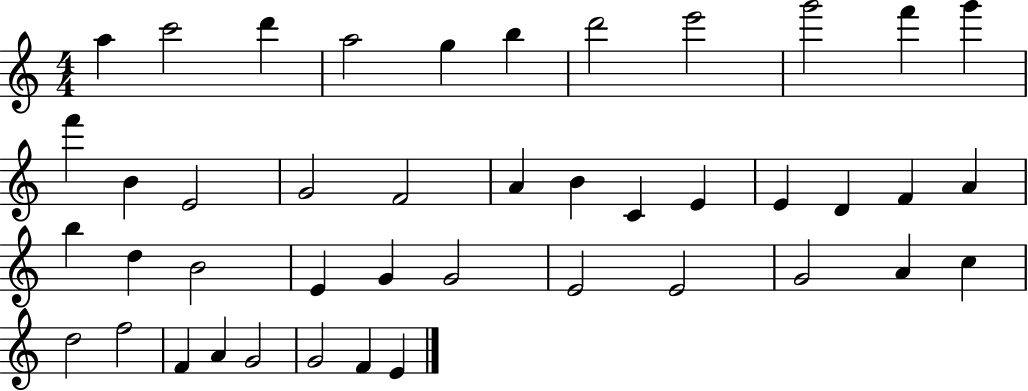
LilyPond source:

{
  \clef treble
  \numericTimeSignature
  \time 4/4
  \key c \major
  a''4 c'''2 d'''4 | a''2 g''4 b''4 | d'''2 e'''2 | g'''2 f'''4 g'''4 | \break f'''4 b'4 e'2 | g'2 f'2 | a'4 b'4 c'4 e'4 | e'4 d'4 f'4 a'4 | \break b''4 d''4 b'2 | e'4 g'4 g'2 | e'2 e'2 | g'2 a'4 c''4 | \break d''2 f''2 | f'4 a'4 g'2 | g'2 f'4 e'4 | \bar "|."
}